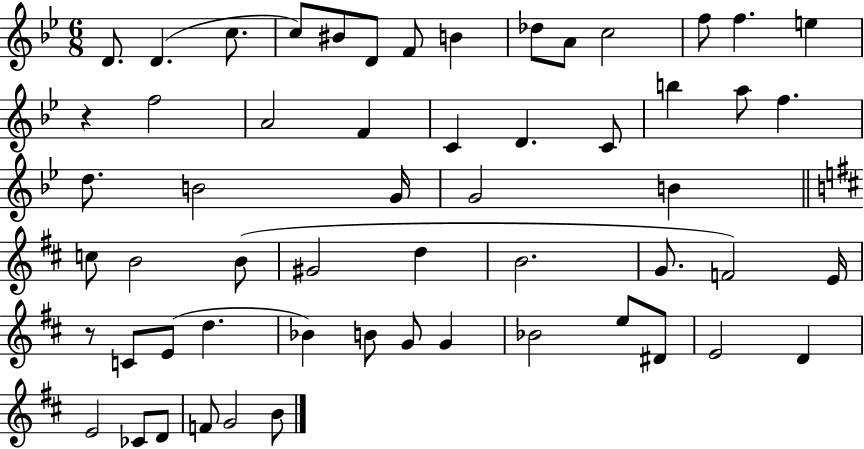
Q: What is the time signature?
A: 6/8